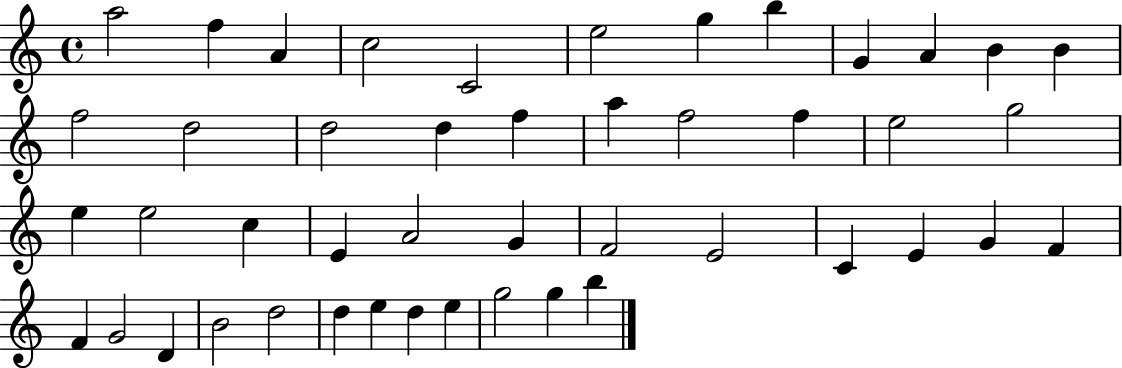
A5/h F5/q A4/q C5/h C4/h E5/h G5/q B5/q G4/q A4/q B4/q B4/q F5/h D5/h D5/h D5/q F5/q A5/q F5/h F5/q E5/h G5/h E5/q E5/h C5/q E4/q A4/h G4/q F4/h E4/h C4/q E4/q G4/q F4/q F4/q G4/h D4/q B4/h D5/h D5/q E5/q D5/q E5/q G5/h G5/q B5/q